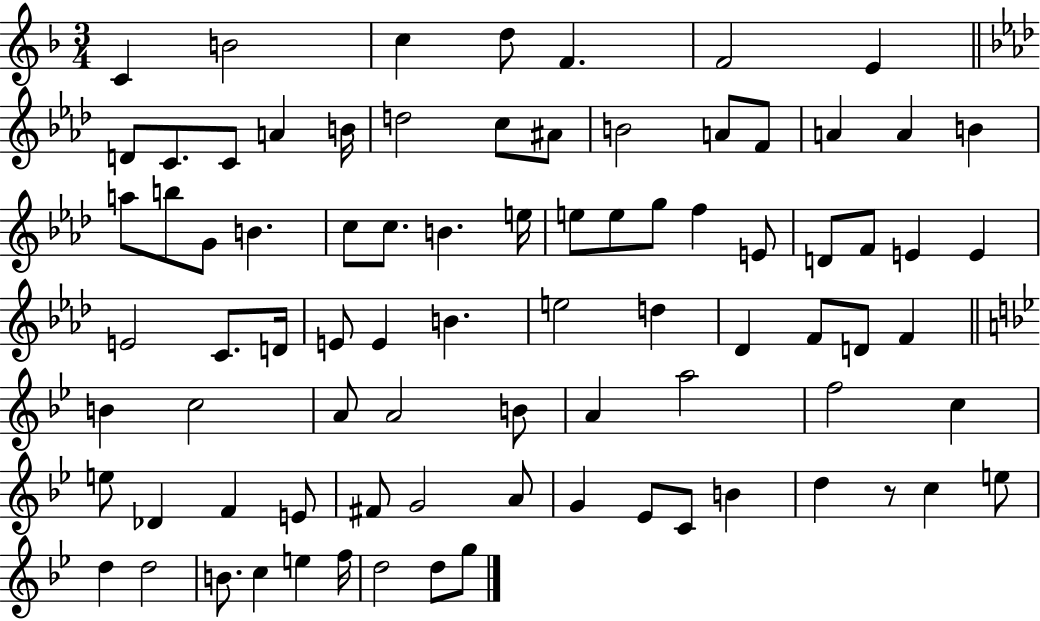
{
  \clef treble
  \numericTimeSignature
  \time 3/4
  \key f \major
  c'4 b'2 | c''4 d''8 f'4. | f'2 e'4 | \bar "||" \break \key f \minor d'8 c'8. c'8 a'4 b'16 | d''2 c''8 ais'8 | b'2 a'8 f'8 | a'4 a'4 b'4 | \break a''8 b''8 g'8 b'4. | c''8 c''8. b'4. e''16 | e''8 e''8 g''8 f''4 e'8 | d'8 f'8 e'4 e'4 | \break e'2 c'8. d'16 | e'8 e'4 b'4. | e''2 d''4 | des'4 f'8 d'8 f'4 | \break \bar "||" \break \key g \minor b'4 c''2 | a'8 a'2 b'8 | a'4 a''2 | f''2 c''4 | \break e''8 des'4 f'4 e'8 | fis'8 g'2 a'8 | g'4 ees'8 c'8 b'4 | d''4 r8 c''4 e''8 | \break d''4 d''2 | b'8. c''4 e''4 f''16 | d''2 d''8 g''8 | \bar "|."
}